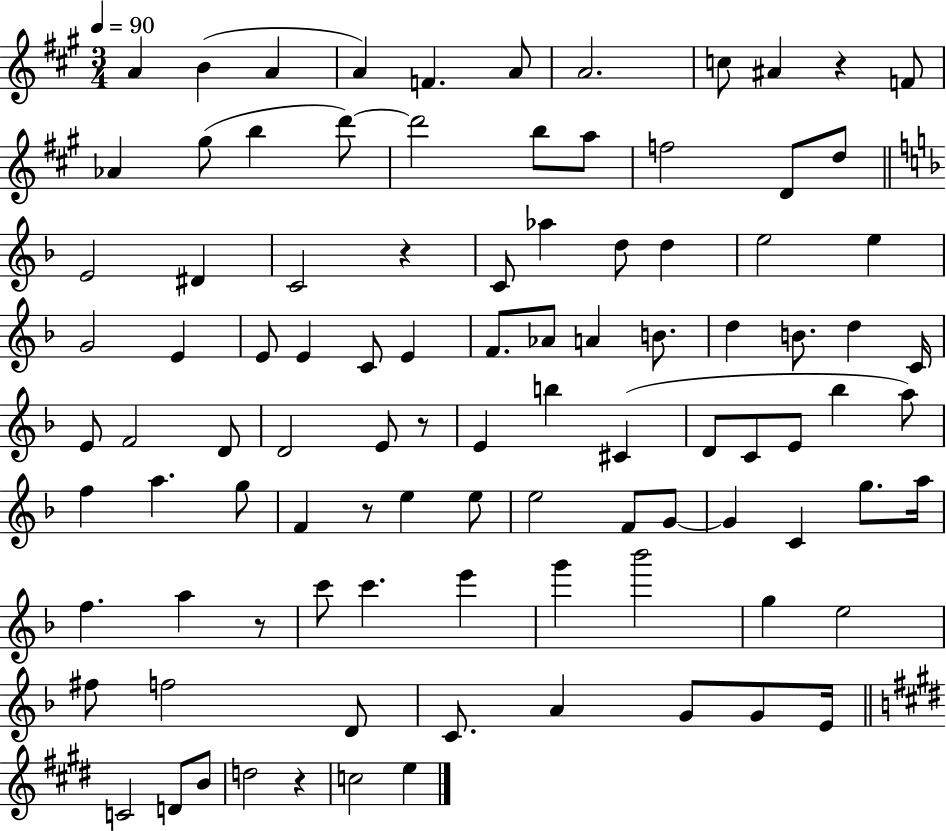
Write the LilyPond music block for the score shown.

{
  \clef treble
  \numericTimeSignature
  \time 3/4
  \key a \major
  \tempo 4 = 90
  a'4 b'4( a'4 | a'4) f'4. a'8 | a'2. | c''8 ais'4 r4 f'8 | \break aes'4 gis''8( b''4 d'''8~) | d'''2 b''8 a''8 | f''2 d'8 d''8 | \bar "||" \break \key f \major e'2 dis'4 | c'2 r4 | c'8 aes''4 d''8 d''4 | e''2 e''4 | \break g'2 e'4 | e'8 e'4 c'8 e'4 | f'8. aes'8 a'4 b'8. | d''4 b'8. d''4 c'16 | \break e'8 f'2 d'8 | d'2 e'8 r8 | e'4 b''4 cis'4( | d'8 c'8 e'8 bes''4 a''8) | \break f''4 a''4. g''8 | f'4 r8 e''4 e''8 | e''2 f'8 g'8~ | g'4 c'4 g''8. a''16 | \break f''4. a''4 r8 | c'''8 c'''4. e'''4 | g'''4 bes'''2 | g''4 e''2 | \break fis''8 f''2 d'8 | c'8. a'4 g'8 g'8 e'16 | \bar "||" \break \key e \major c'2 d'8 b'8 | d''2 r4 | c''2 e''4 | \bar "|."
}